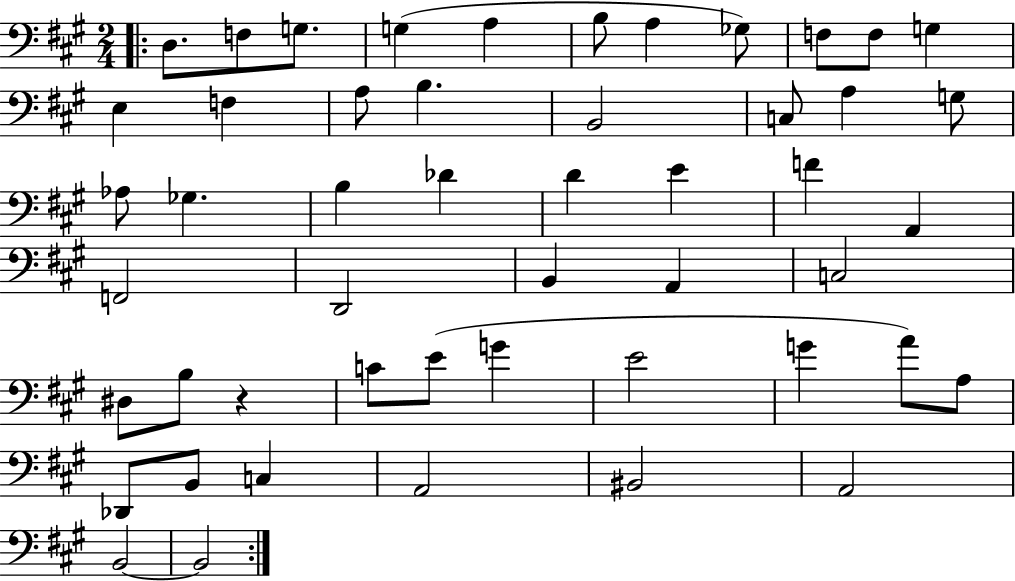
D3/e. F3/e G3/e. G3/q A3/q B3/e A3/q Gb3/e F3/e F3/e G3/q E3/q F3/q A3/e B3/q. B2/h C3/e A3/q G3/e Ab3/e Gb3/q. B3/q Db4/q D4/q E4/q F4/q A2/q F2/h D2/h B2/q A2/q C3/h D#3/e B3/e R/q C4/e E4/e G4/q E4/h G4/q A4/e A3/e Db2/e B2/e C3/q A2/h B#2/h A2/h B2/h B2/h